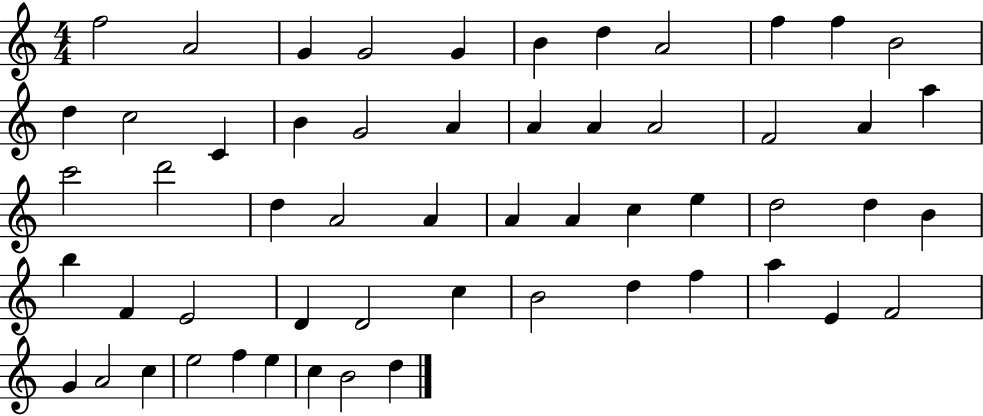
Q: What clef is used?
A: treble